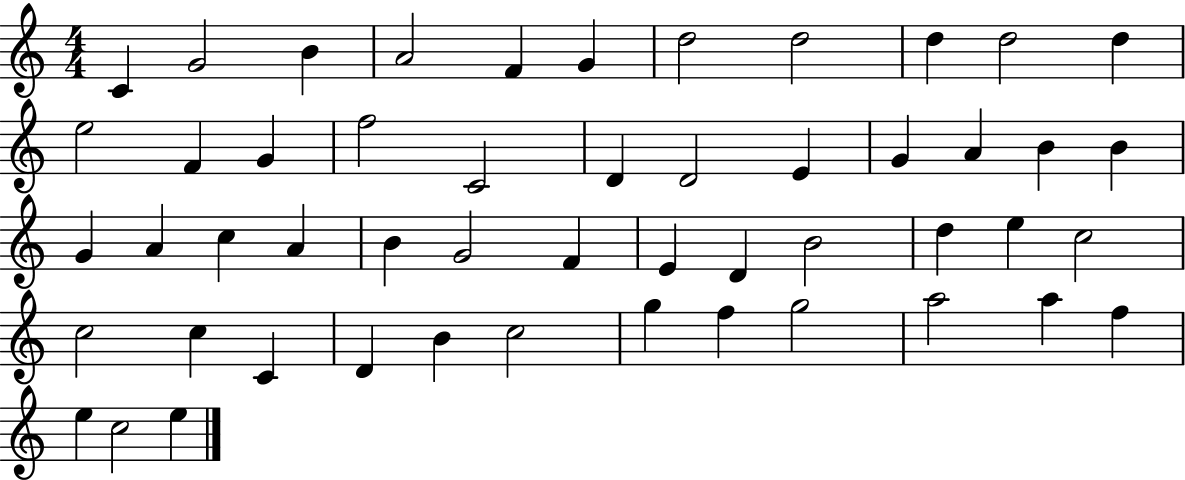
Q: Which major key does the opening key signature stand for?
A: C major